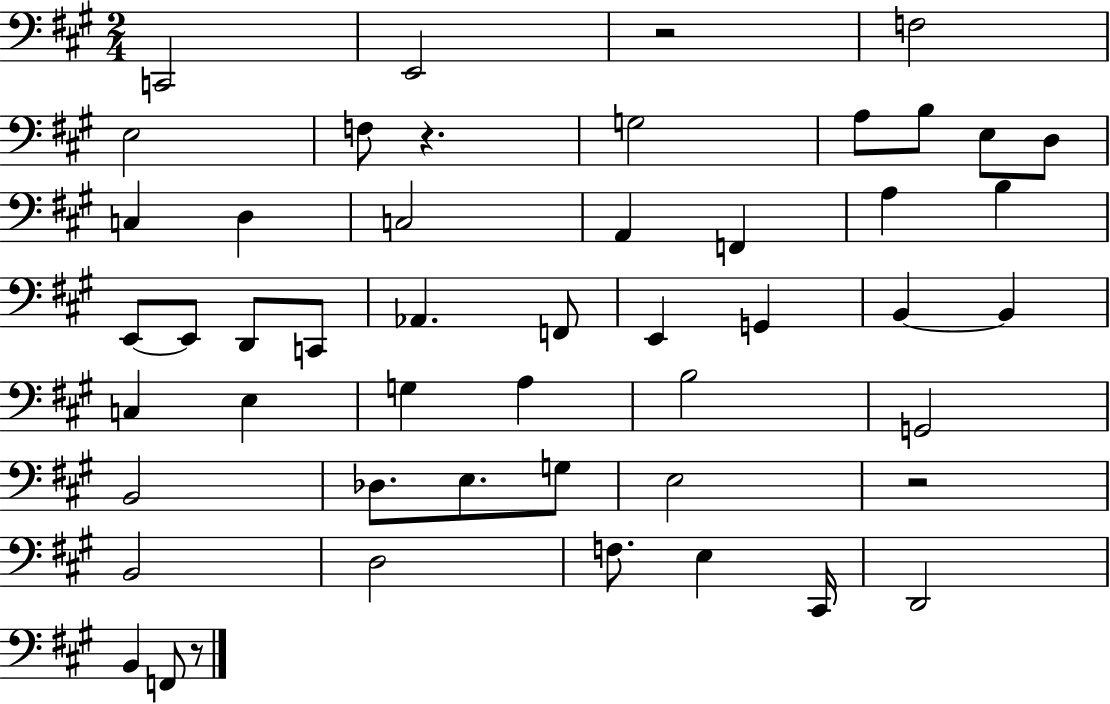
X:1
T:
M:2/4
L:1/8
K:A clef=bass
=C,,4 | E,,4 | z4 | =F,4 |
E,4 | =F, z3 | =G,4 | A, B, E, D, |
=C,2 D,2 | =C,4 | A,,2 =F,,2 | A,2 B,2 |
E,,- E,, D,, =C,, | _A,,3 =F,, | E,,2 =G,,2 | B,,2- B,,2 |
=C,2 E,2 | =G,2 A,2 | B,4 | =G,,4 |
B,,4 | _D,3/2 E,3/2 =G, | E,4 | z4 |
B,,4 | D,4 | =F,3/2 E,2 C,,/2 | D,,4 |
B,,2 =F,, z |]